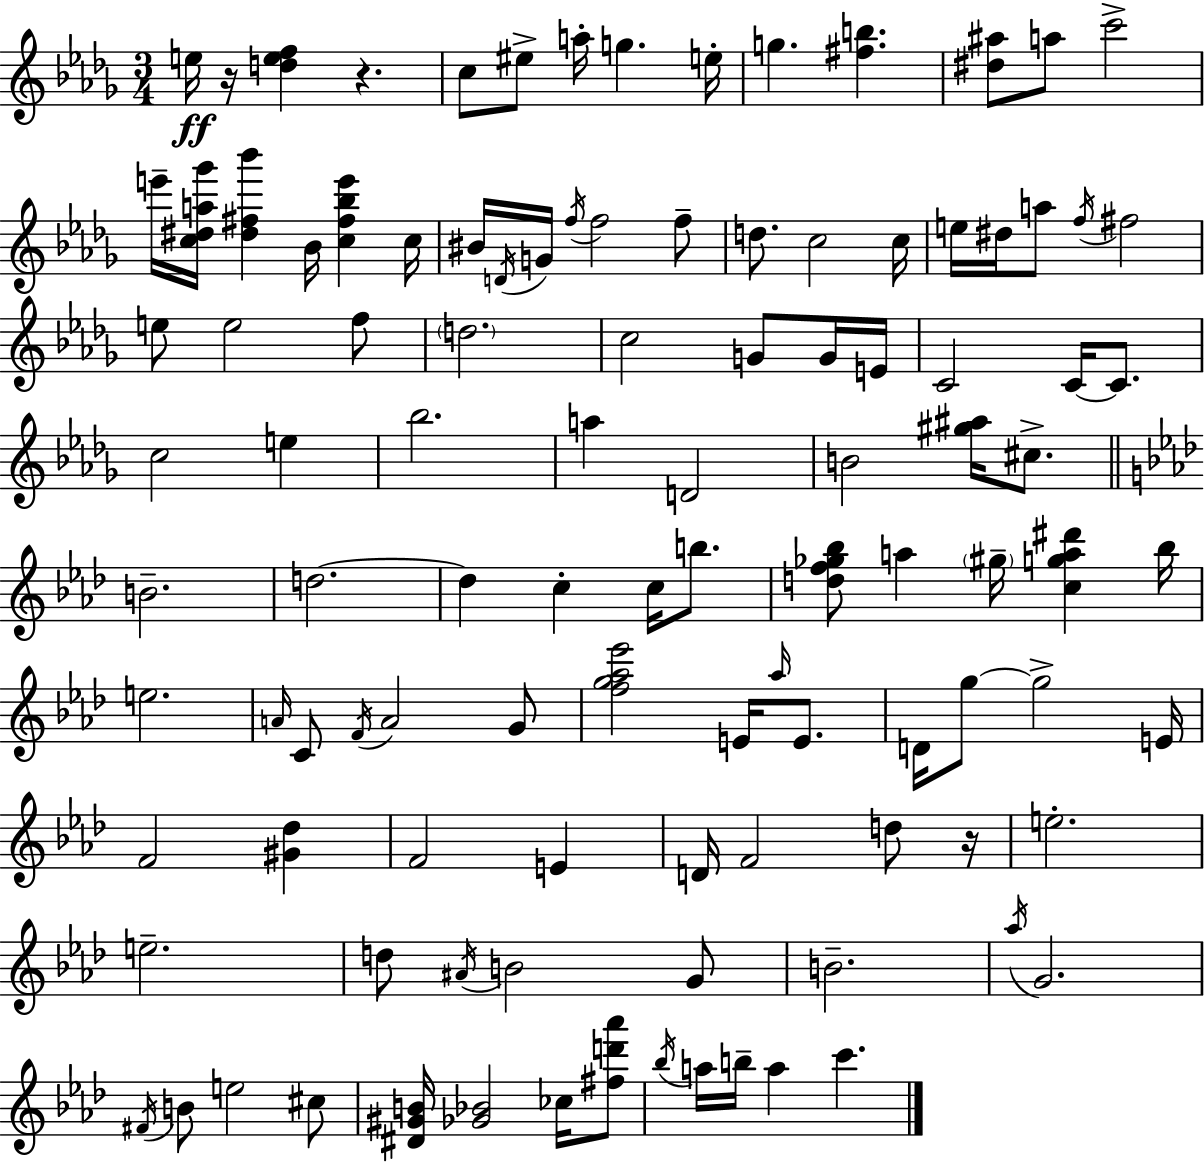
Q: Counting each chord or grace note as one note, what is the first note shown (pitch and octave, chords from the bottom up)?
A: E5